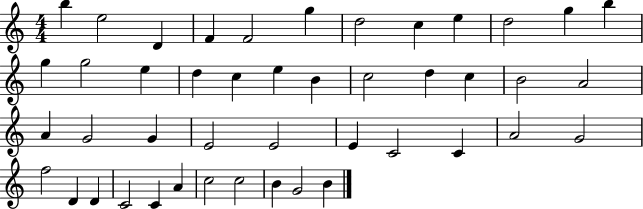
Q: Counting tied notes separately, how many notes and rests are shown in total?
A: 45